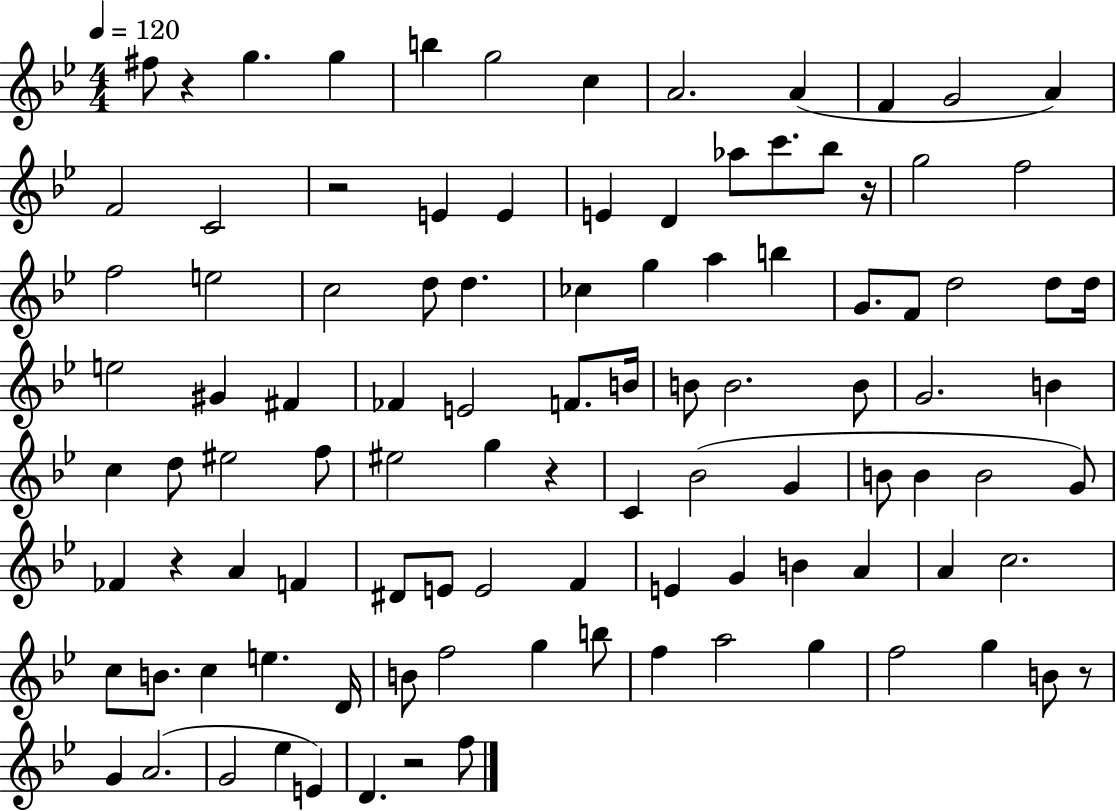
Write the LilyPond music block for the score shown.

{
  \clef treble
  \numericTimeSignature
  \time 4/4
  \key bes \major
  \tempo 4 = 120
  fis''8 r4 g''4. g''4 | b''4 g''2 c''4 | a'2. a'4( | f'4 g'2 a'4) | \break f'2 c'2 | r2 e'4 e'4 | e'4 d'4 aes''8 c'''8. bes''8 r16 | g''2 f''2 | \break f''2 e''2 | c''2 d''8 d''4. | ces''4 g''4 a''4 b''4 | g'8. f'8 d''2 d''8 d''16 | \break e''2 gis'4 fis'4 | fes'4 e'2 f'8. b'16 | b'8 b'2. b'8 | g'2. b'4 | \break c''4 d''8 eis''2 f''8 | eis''2 g''4 r4 | c'4 bes'2( g'4 | b'8 b'4 b'2 g'8) | \break fes'4 r4 a'4 f'4 | dis'8 e'8 e'2 f'4 | e'4 g'4 b'4 a'4 | a'4 c''2. | \break c''8 b'8. c''4 e''4. d'16 | b'8 f''2 g''4 b''8 | f''4 a''2 g''4 | f''2 g''4 b'8 r8 | \break g'4 a'2.( | g'2 ees''4 e'4) | d'4. r2 f''8 | \bar "|."
}